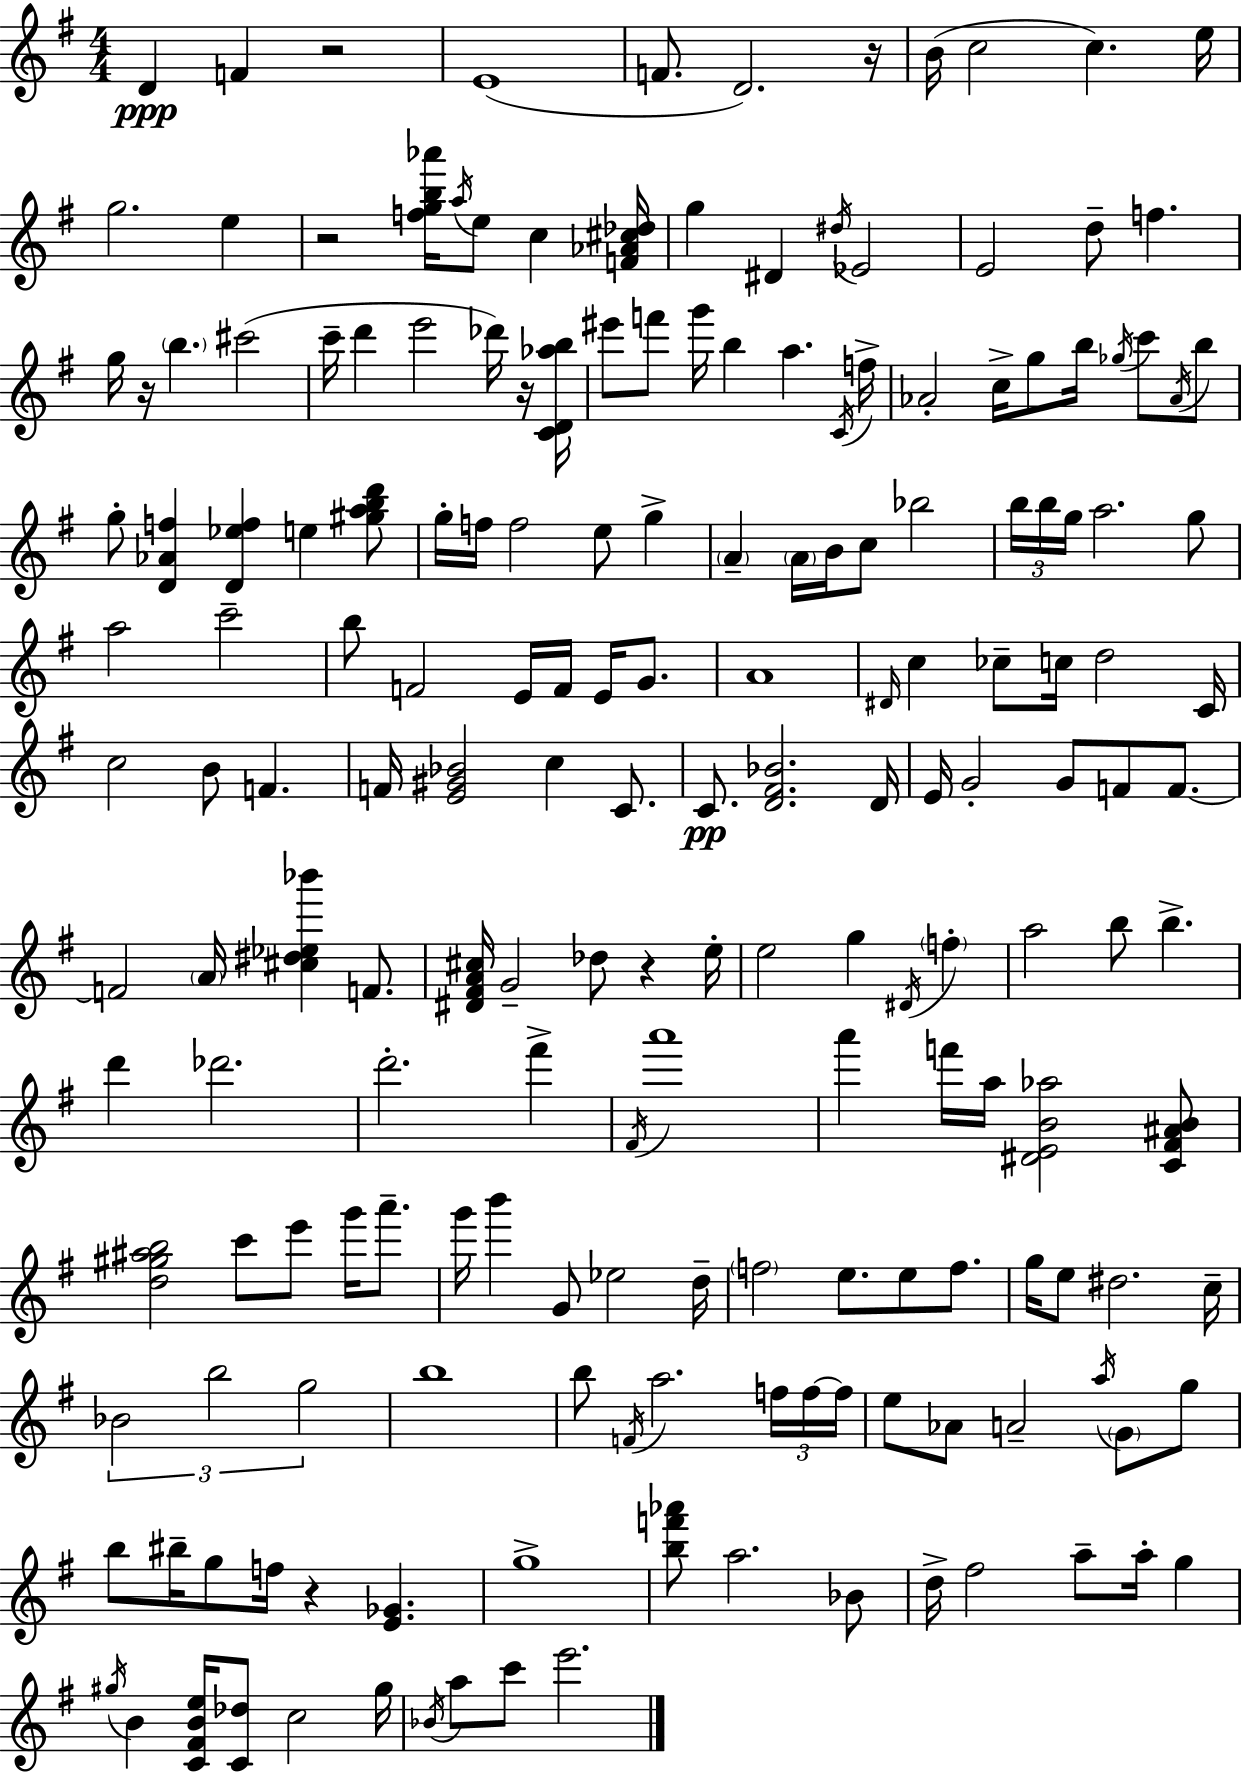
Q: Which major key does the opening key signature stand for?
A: G major